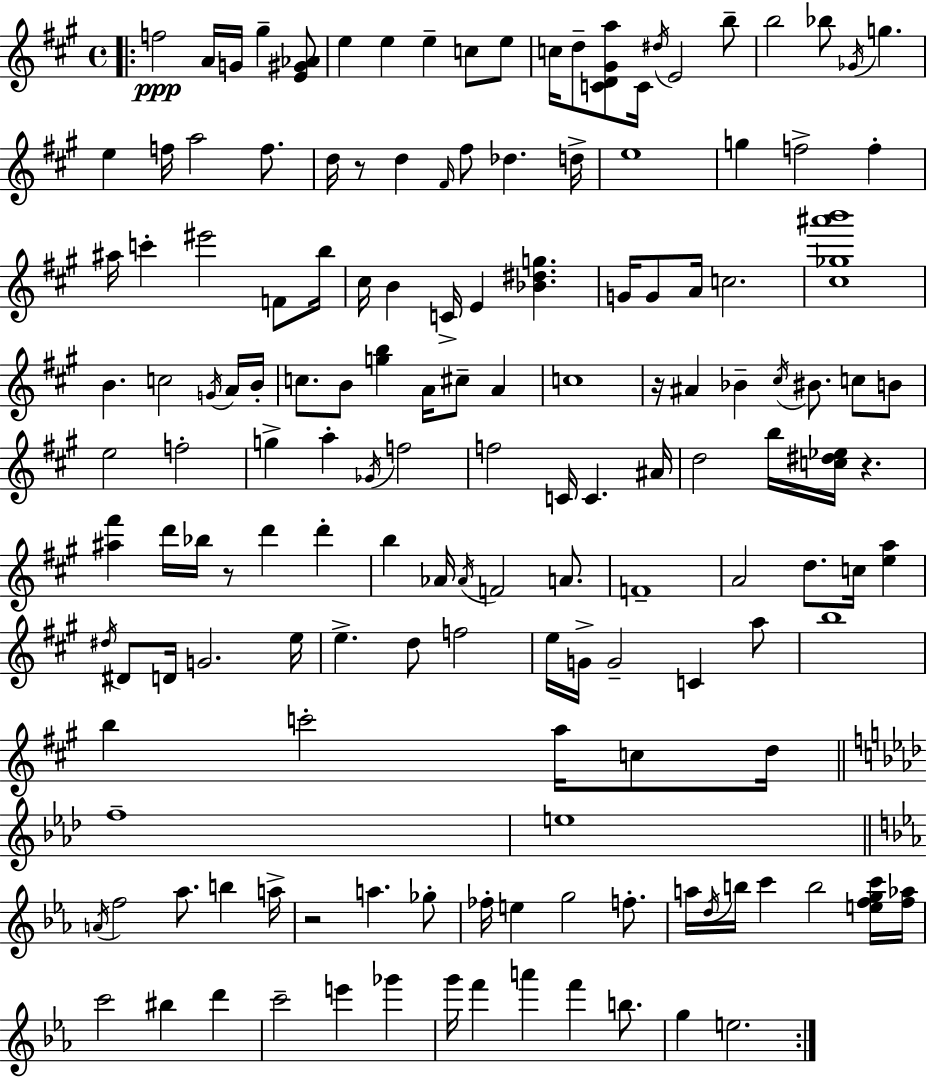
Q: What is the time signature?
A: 4/4